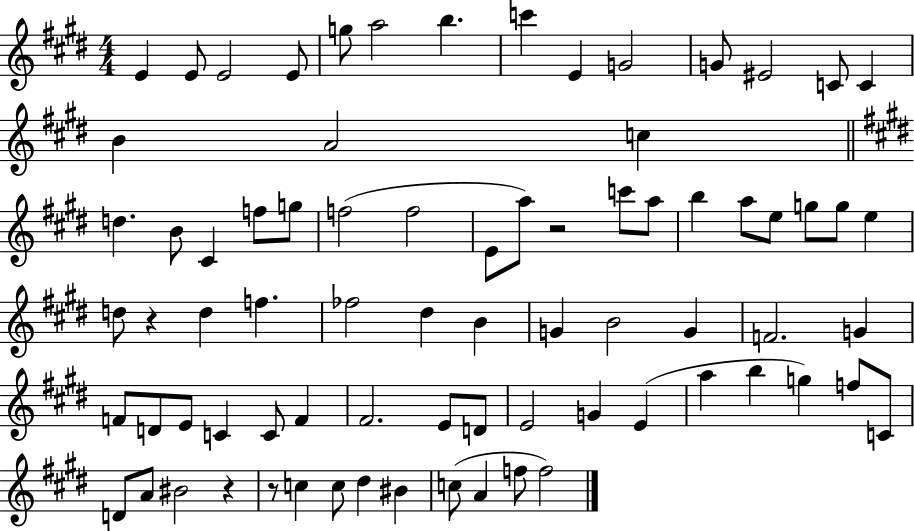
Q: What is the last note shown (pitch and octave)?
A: F5